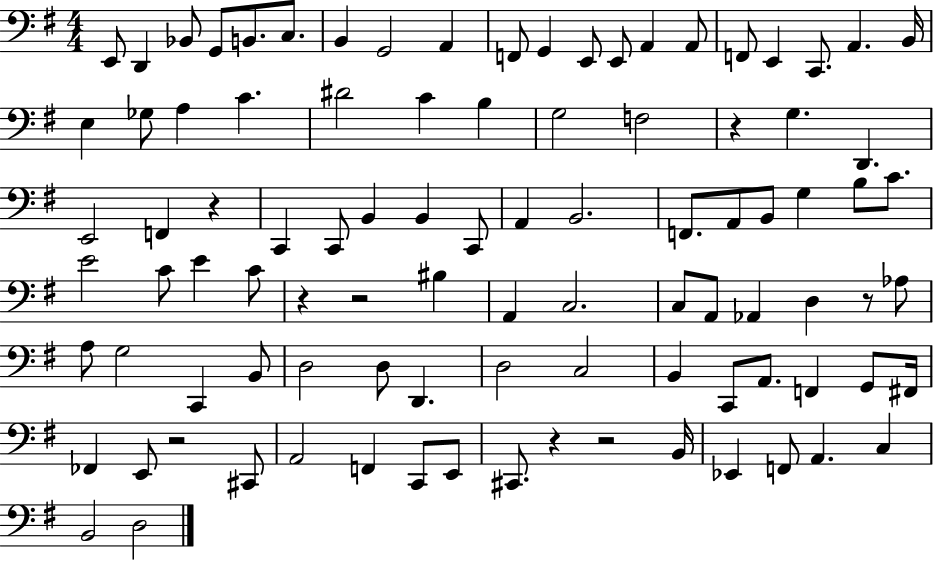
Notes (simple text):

E2/e D2/q Bb2/e G2/e B2/e. C3/e. B2/q G2/h A2/q F2/e G2/q E2/e E2/e A2/q A2/e F2/e E2/q C2/e. A2/q. B2/s E3/q Gb3/e A3/q C4/q. D#4/h C4/q B3/q G3/h F3/h R/q G3/q. D2/q. E2/h F2/q R/q C2/q C2/e B2/q B2/q C2/e A2/q B2/h. F2/e. A2/e B2/e G3/q B3/e C4/e. E4/h C4/e E4/q C4/e R/q R/h B#3/q A2/q C3/h. C3/e A2/e Ab2/q D3/q R/e Ab3/e A3/e G3/h C2/q B2/e D3/h D3/e D2/q. D3/h C3/h B2/q C2/e A2/e. F2/q G2/e F#2/s Fb2/q E2/e R/h C#2/e A2/h F2/q C2/e E2/e C#2/e. R/q R/h B2/s Eb2/q F2/e A2/q. C3/q B2/h D3/h